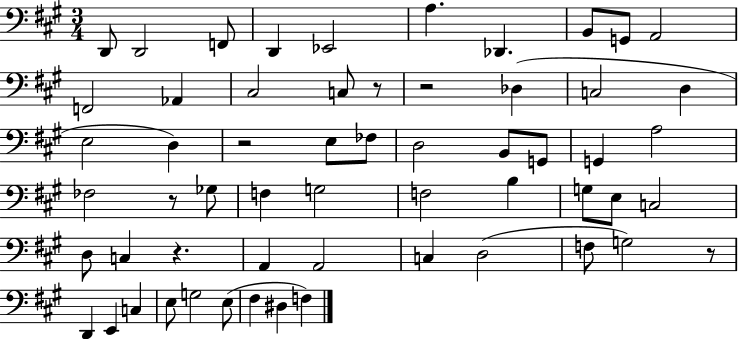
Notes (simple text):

D2/e D2/h F2/e D2/q Eb2/h A3/q. Db2/q. B2/e G2/e A2/h F2/h Ab2/q C#3/h C3/e R/e R/h Db3/q C3/h D3/q E3/h D3/q R/h E3/e Fb3/e D3/h B2/e G2/e G2/q A3/h Fb3/h R/e Gb3/e F3/q G3/h F3/h B3/q G3/e E3/e C3/h D3/e C3/q R/q. A2/q A2/h C3/q D3/h F3/e G3/h R/e D2/q E2/q C3/q E3/e G3/h E3/e F#3/q D#3/q F3/q